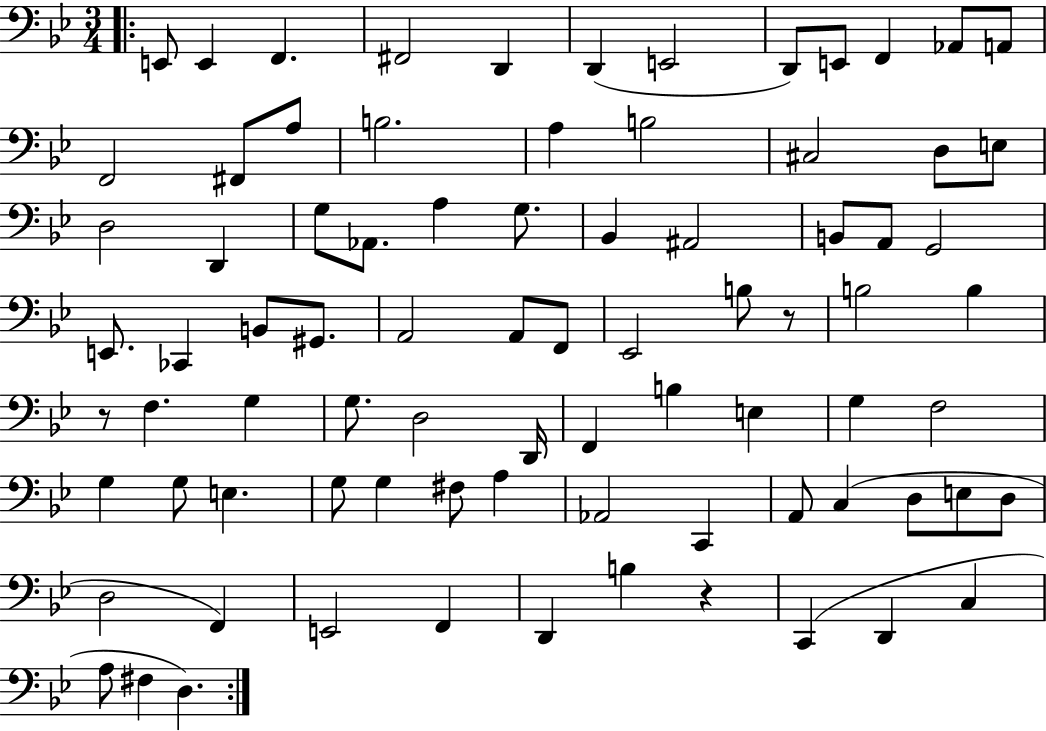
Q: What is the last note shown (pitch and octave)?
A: D3